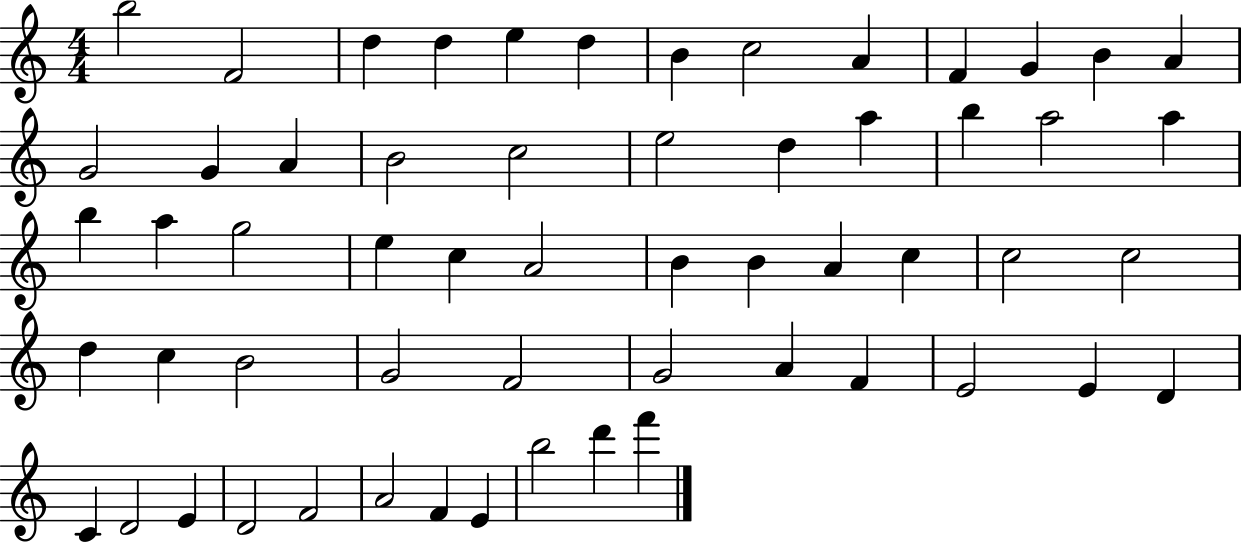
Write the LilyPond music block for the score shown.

{
  \clef treble
  \numericTimeSignature
  \time 4/4
  \key c \major
  b''2 f'2 | d''4 d''4 e''4 d''4 | b'4 c''2 a'4 | f'4 g'4 b'4 a'4 | \break g'2 g'4 a'4 | b'2 c''2 | e''2 d''4 a''4 | b''4 a''2 a''4 | \break b''4 a''4 g''2 | e''4 c''4 a'2 | b'4 b'4 a'4 c''4 | c''2 c''2 | \break d''4 c''4 b'2 | g'2 f'2 | g'2 a'4 f'4 | e'2 e'4 d'4 | \break c'4 d'2 e'4 | d'2 f'2 | a'2 f'4 e'4 | b''2 d'''4 f'''4 | \break \bar "|."
}